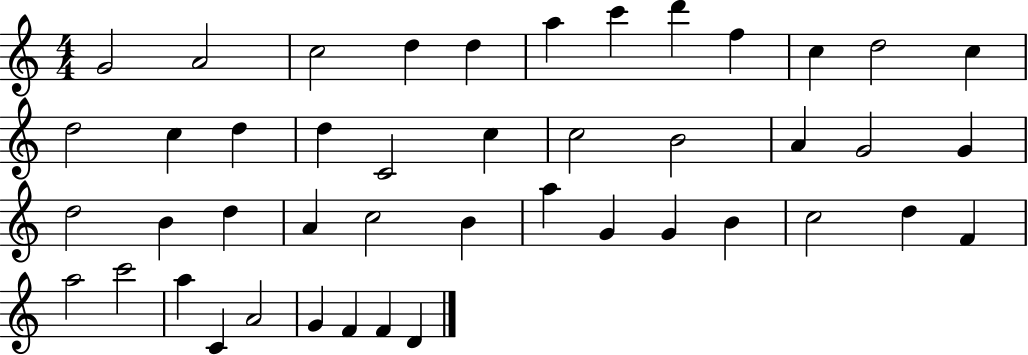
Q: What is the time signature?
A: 4/4